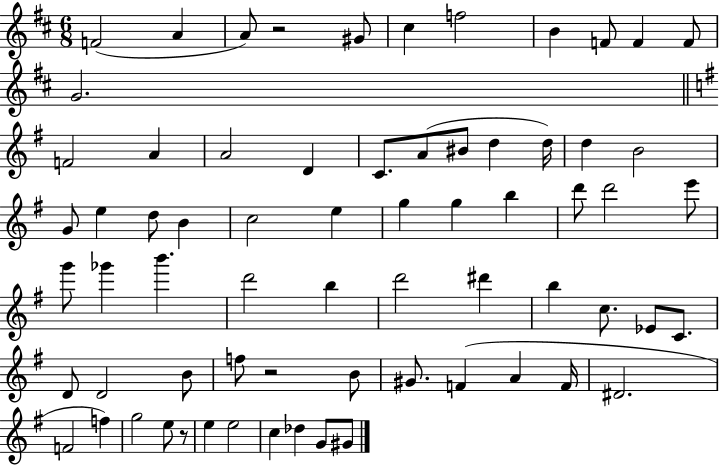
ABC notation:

X:1
T:
M:6/8
L:1/8
K:D
(=F4 A2 | A) z4 ^G | c2 =f4 | B2 =F =F2 =F |
G6 ||
K:Em
=F4 A2 | A4 D2 | C3/2 (A ^B d2 d/2) | d2 B4 |
G e2 d B2 | c4 e2 | g2 g2 b2 | d' d'4 e' |
g' _g'2 b'3 | d'4 b2 | d'4 ^d'2 | b2 c3/2 _E C3/2 |
D D4 B | =f z4 B | ^G3/2 (=F2 A2 =F/2 | ^D6 |
=F4 =f2) | g4 e z | e2 e4 | c2 _d2 G ^G |]